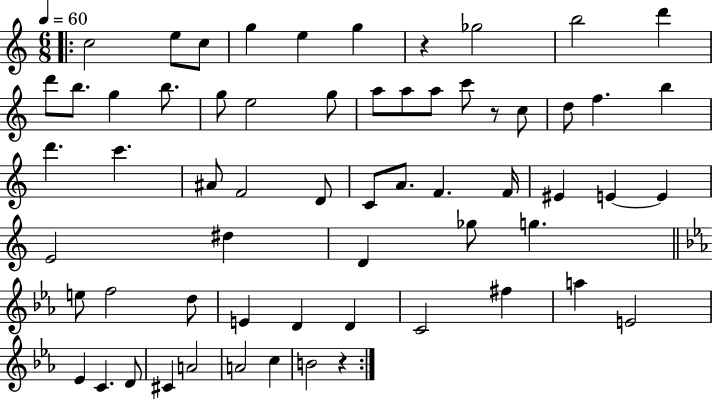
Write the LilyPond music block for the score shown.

{
  \clef treble
  \numericTimeSignature
  \time 6/8
  \key c \major
  \tempo 4 = 60
  \repeat volta 2 { \bar ".|:" c''2 e''8 c''8 | g''4 e''4 g''4 | r4 ges''2 | b''2 d'''4 | \break d'''8 b''8. g''4 b''8. | g''8 e''2 g''8 | a''8 a''8 a''8 c'''8 r8 c''8 | d''8 f''4. b''4 | \break d'''4. c'''4. | ais'8 f'2 d'8 | c'8 a'8. f'4. f'16 | eis'4 e'4~ e'4 | \break e'2 dis''4 | d'4 ges''8 g''4. | \bar "||" \break \key ees \major e''8 f''2 d''8 | e'4 d'4 d'4 | c'2 fis''4 | a''4 e'2 | \break ees'4 c'4. d'8 | cis'4 a'2 | a'2 c''4 | b'2 r4 | \break }
}